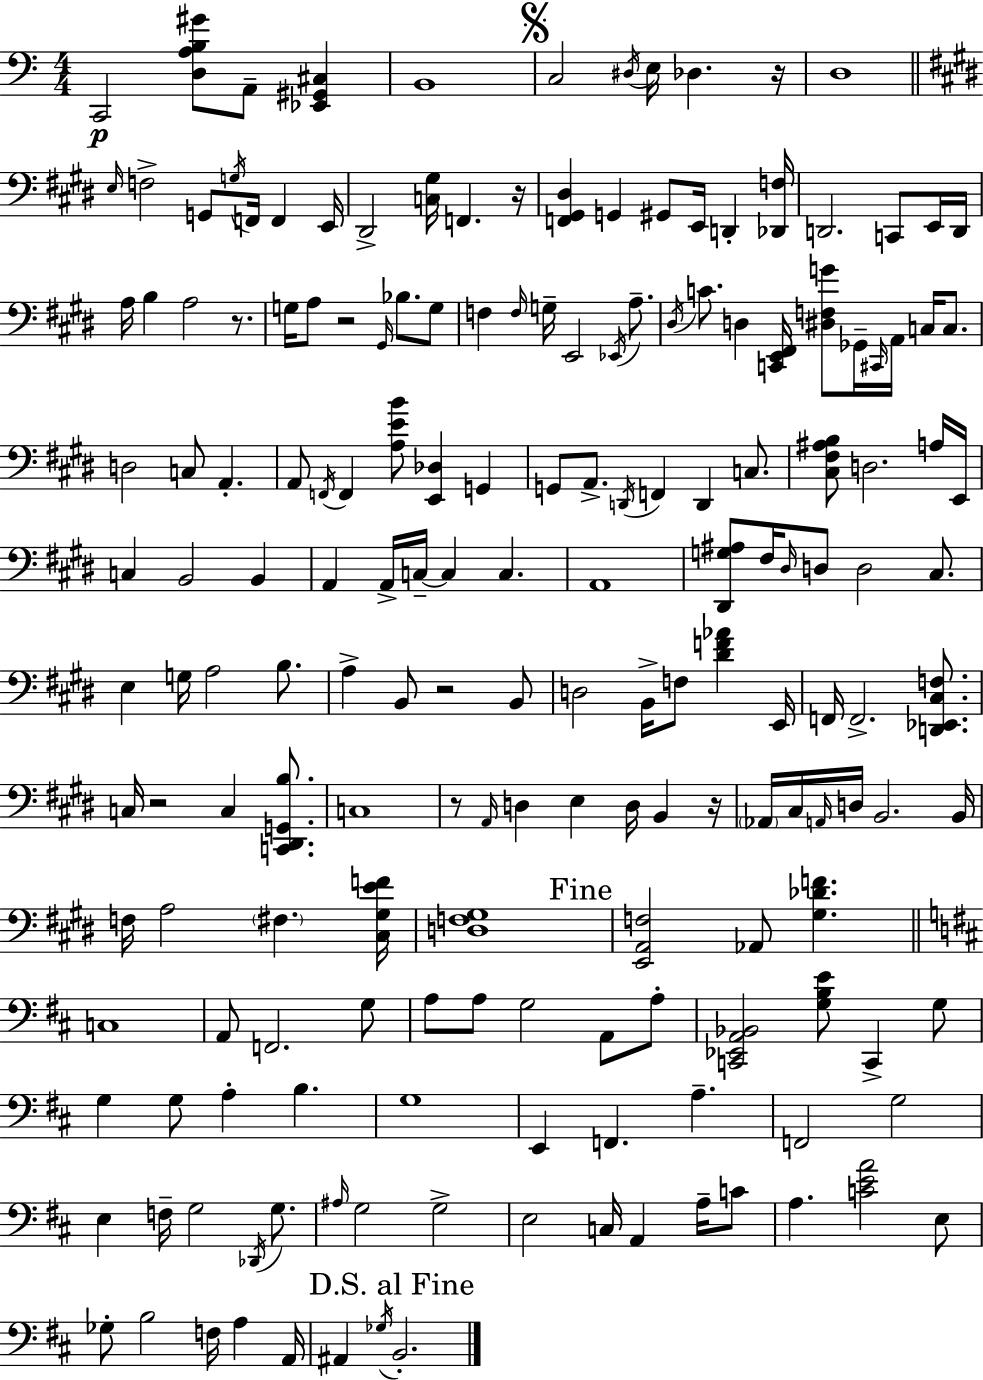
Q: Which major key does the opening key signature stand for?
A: C major